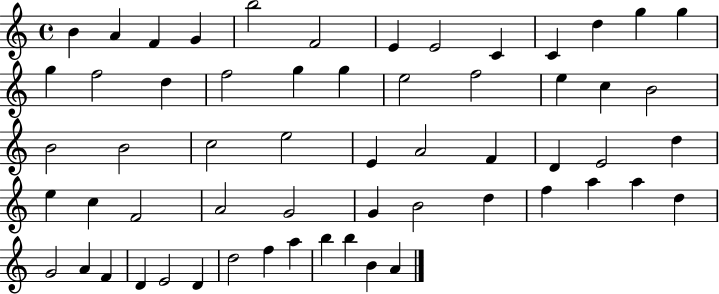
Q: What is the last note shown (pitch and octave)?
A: A4